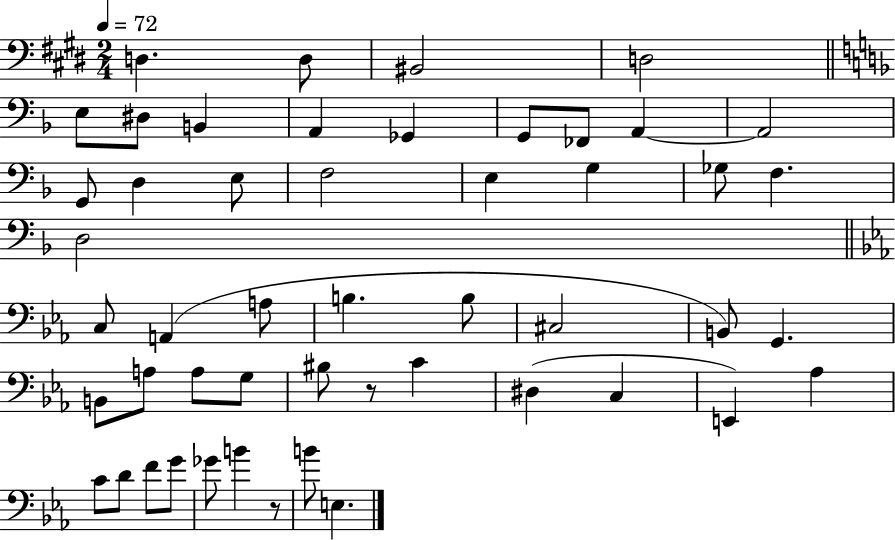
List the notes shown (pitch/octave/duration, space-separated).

D3/q. D3/e B#2/h D3/h E3/e D#3/e B2/q A2/q Gb2/q G2/e Fb2/e A2/q A2/h G2/e D3/q E3/e F3/h E3/q G3/q Gb3/e F3/q. D3/h C3/e A2/q A3/e B3/q. B3/e C#3/h B2/e G2/q. B2/e A3/e A3/e G3/e B#3/e R/e C4/q D#3/q C3/q E2/q Ab3/q C4/e D4/e F4/e G4/e Gb4/e B4/q R/e B4/e E3/q.